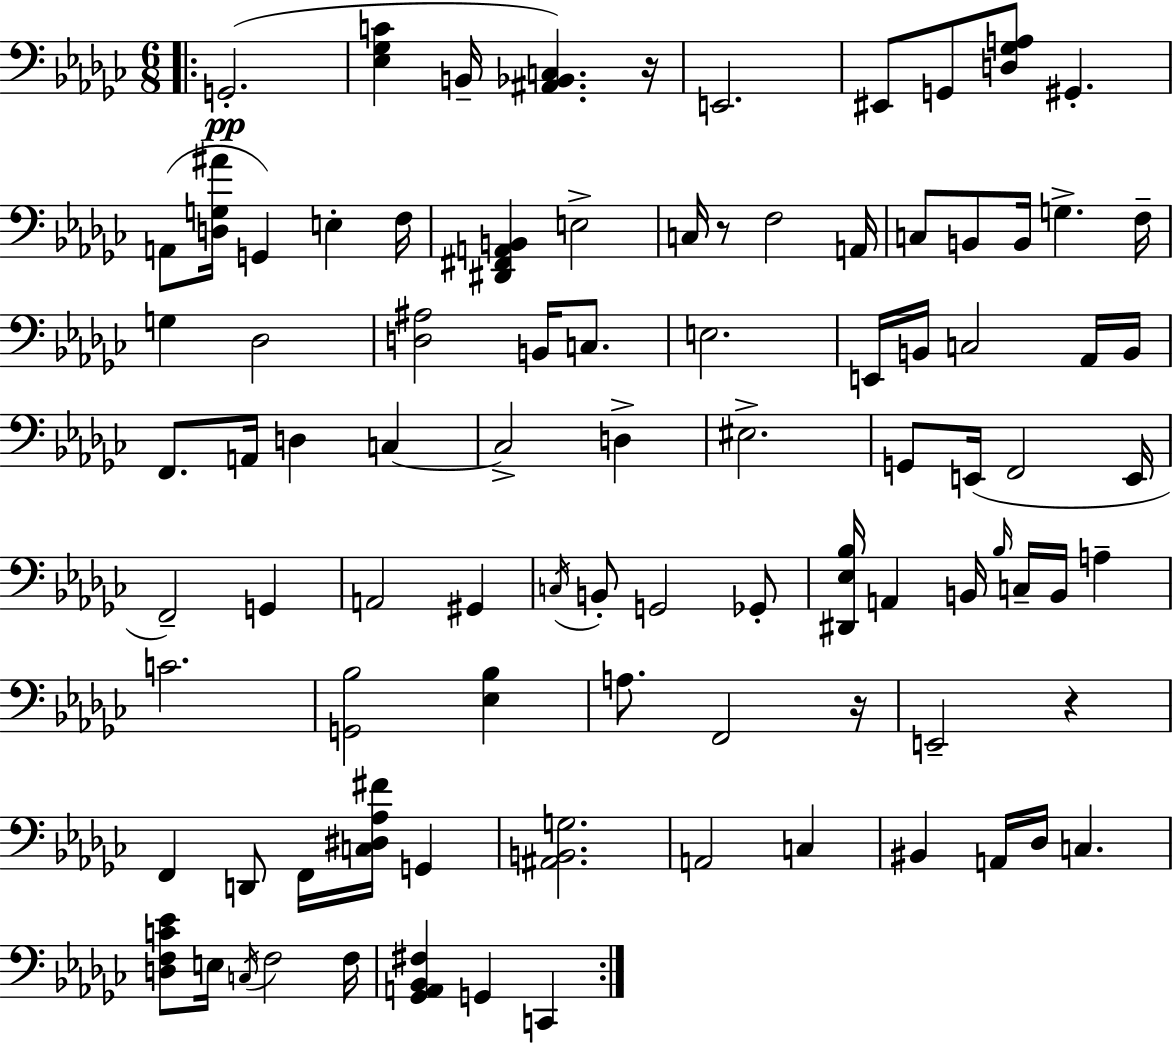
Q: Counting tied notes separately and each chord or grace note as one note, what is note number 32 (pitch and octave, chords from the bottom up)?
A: B2